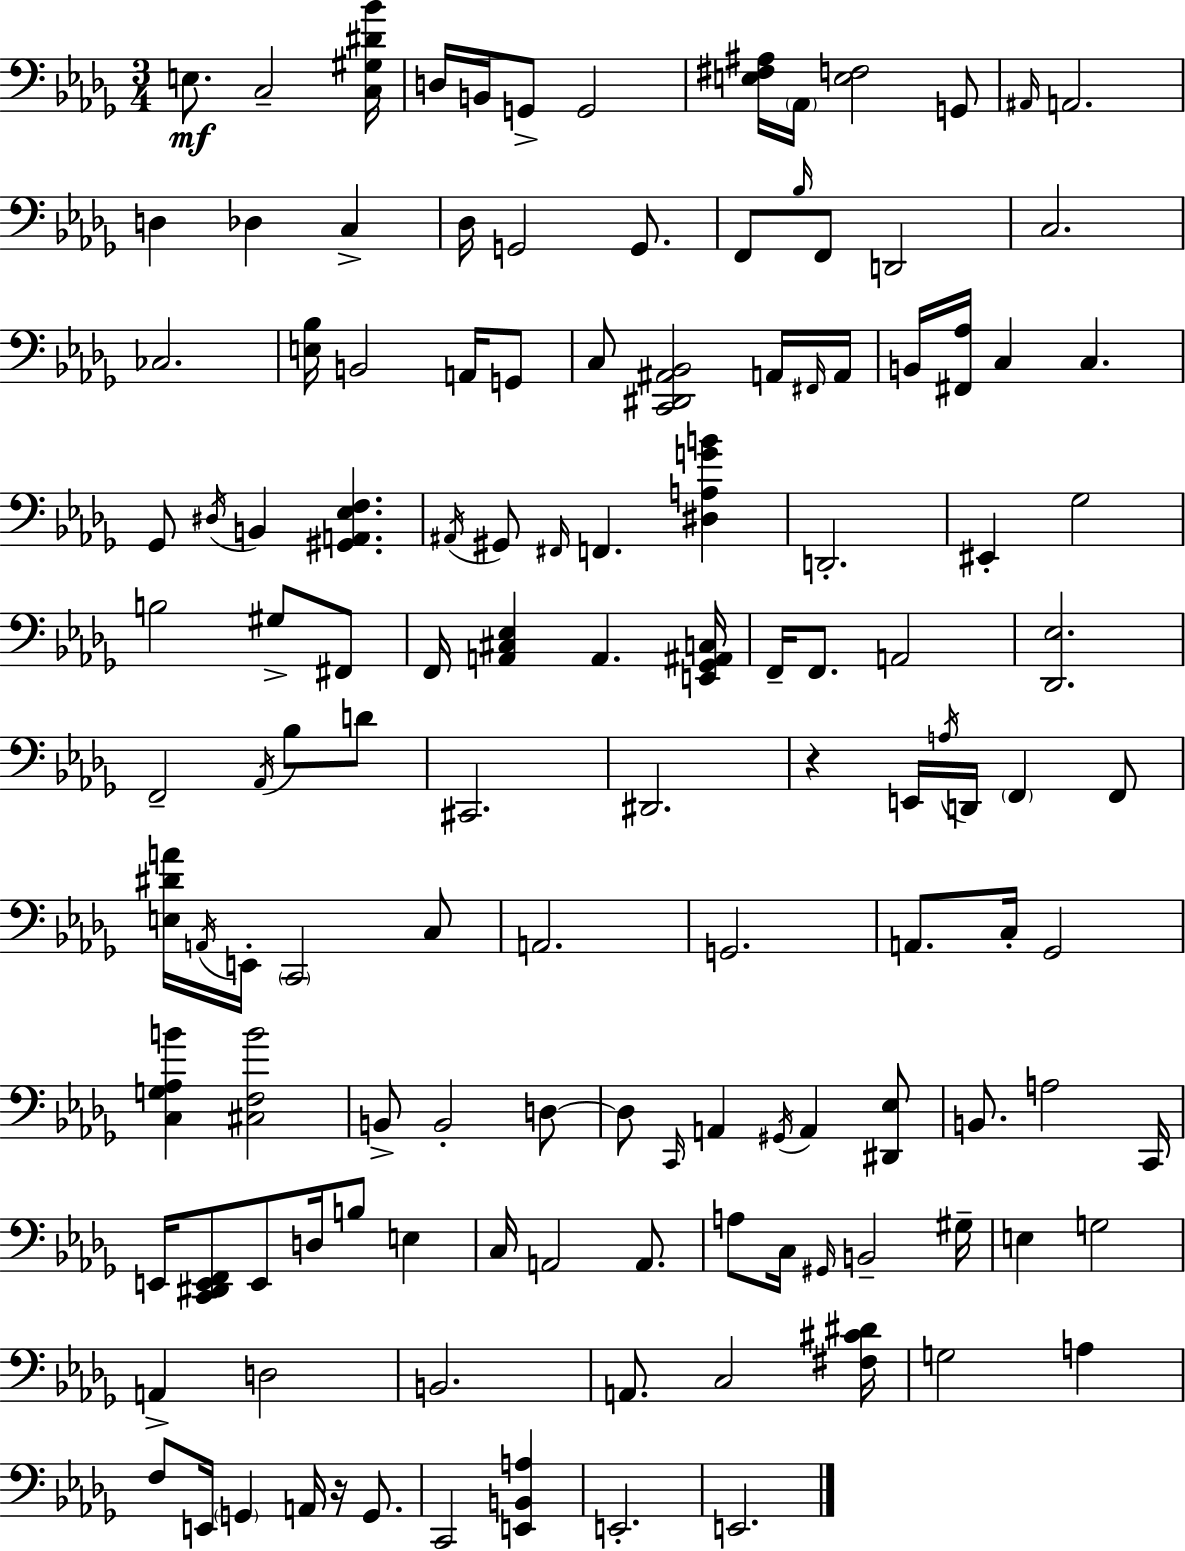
{
  \clef bass
  \numericTimeSignature
  \time 3/4
  \key bes \minor
  e8.\mf c2-- <c gis dis' bes'>16 | d16 b,16 g,8-> g,2 | <e fis ais>16 \parenthesize aes,16 <e f>2 g,8 | \grace { ais,16 } a,2. | \break d4 des4 c4-> | des16 g,2 g,8. | f,8 \grace { bes16 } f,8 d,2 | c2. | \break ces2. | <e bes>16 b,2 a,16 g,8 | c8 <c, dis, ais, bes,>2 a,16 \grace { fis,16 } a,16 | b,16 <fis, aes>16 c4 c4. | \break ges,8 \acciaccatura { dis16 } b,4 <gis, a, ees f>4. | \acciaccatura { ais,16 } gis,8 \grace { fis,16 } f,4. <dis a g' b'>4 | d,2.-. | eis,4-. ges2 | \break b2 gis8-> fis,8 | f,16 <a, cis ees>4 a,4. <e, ges, ais, c>16 | f,16-- f,8. a,2 | <des, ees>2. | \break f,2-- \acciaccatura { aes,16 } bes8 d'8 | cis,2. | dis,2. | r4 e,16 \acciaccatura { a16 } d,16 \parenthesize f,4 f,8 | \break <e dis' a'>16 \acciaccatura { a,16 } e,16-. \parenthesize c,2 c8 | a,2. | g,2. | a,8. c16-. ges,2 | \break <c g aes b'>4 <cis f b'>2 | b,8-> b,2-. d8~ | d8 \grace { c,16 } a,4 \acciaccatura { gis,16 } a,4 <dis, ees>8 | b,8. a2 c,16 | \break e,16 <c, dis, e, f,>8 e,8 d16 b8 e4 | c16 a,2 a,8. | a8 c16 \grace { gis,16 } b,2-- gis16-- | e4 g2 | \break a,4-> d2 | b,2. | a,8. c2 <fis cis' dis'>16 | g2 a4 | \break f8 e,16 \parenthesize g,4 a,16 r16 g,8. | c,2 <e, b, a>4 | e,2.-. | e,2. | \break \bar "|."
}